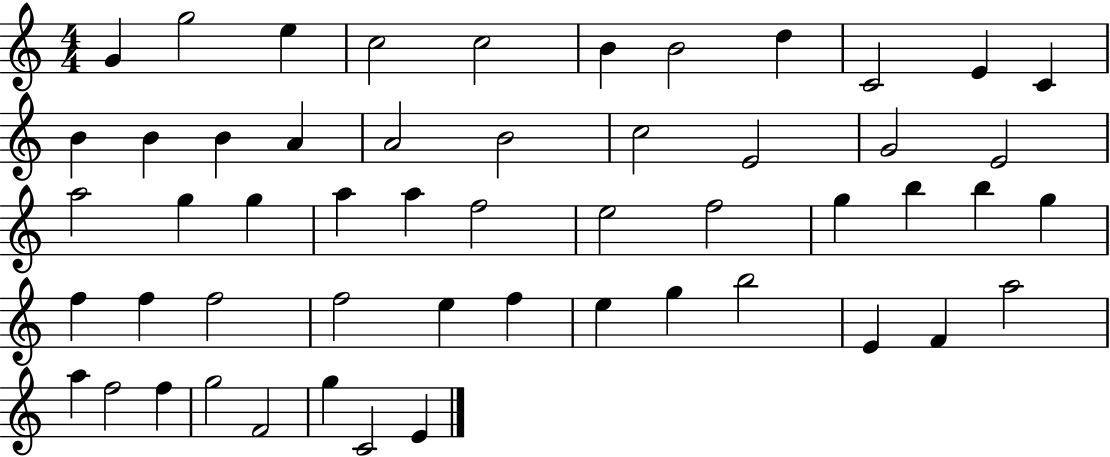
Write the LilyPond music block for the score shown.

{
  \clef treble
  \numericTimeSignature
  \time 4/4
  \key c \major
  g'4 g''2 e''4 | c''2 c''2 | b'4 b'2 d''4 | c'2 e'4 c'4 | \break b'4 b'4 b'4 a'4 | a'2 b'2 | c''2 e'2 | g'2 e'2 | \break a''2 g''4 g''4 | a''4 a''4 f''2 | e''2 f''2 | g''4 b''4 b''4 g''4 | \break f''4 f''4 f''2 | f''2 e''4 f''4 | e''4 g''4 b''2 | e'4 f'4 a''2 | \break a''4 f''2 f''4 | g''2 f'2 | g''4 c'2 e'4 | \bar "|."
}